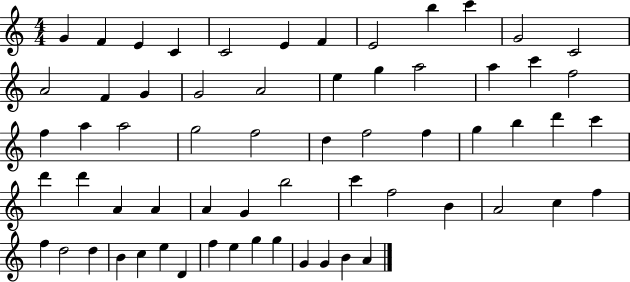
X:1
T:
M:4/4
L:1/8
K:C
G2 F2 E2 C2 | C4 E2 F2 | E4 b2 c'2 | G4 C4 |
A4 F2 G2 | G4 A4 | e2 g2 a4 | a2 c'2 f4 |
f2 a2 a4 | g4 f4 | d2 f4 f2 | g2 b2 d'2 c'2 |
d'2 d'2 A2 A2 | A2 G2 b4 | c'2 f4 B2 | A4 c2 f2 |
f2 d4 d2 | B2 c2 e2 D2 | f2 e2 g2 g2 | G2 G2 B2 A2 |]